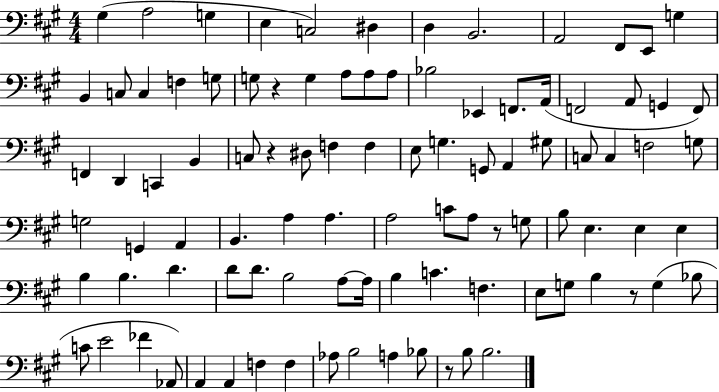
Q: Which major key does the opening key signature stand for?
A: A major